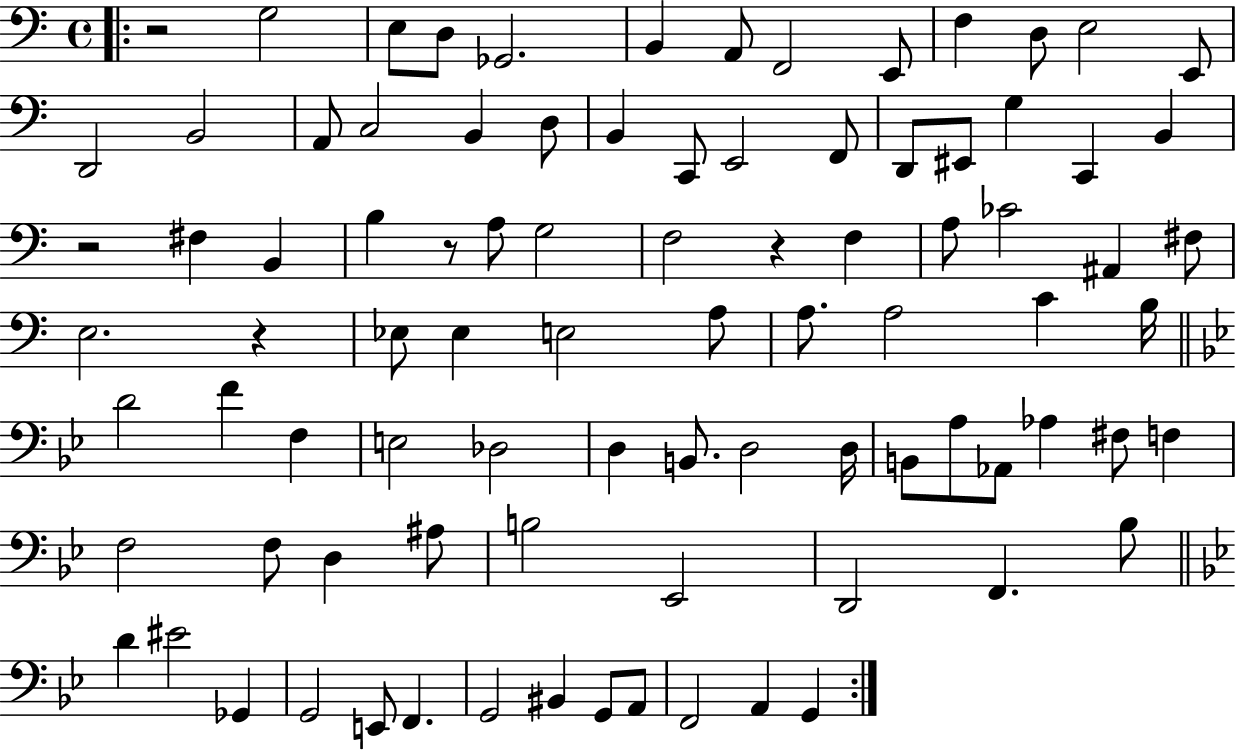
R/h G3/h E3/e D3/e Gb2/h. B2/q A2/e F2/h E2/e F3/q D3/e E3/h E2/e D2/h B2/h A2/e C3/h B2/q D3/e B2/q C2/e E2/h F2/e D2/e E#2/e G3/q C2/q B2/q R/h F#3/q B2/q B3/q R/e A3/e G3/h F3/h R/q F3/q A3/e Cb4/h A#2/q F#3/e E3/h. R/q Eb3/e Eb3/q E3/h A3/e A3/e. A3/h C4/q B3/s D4/h F4/q F3/q E3/h Db3/h D3/q B2/e. D3/h D3/s B2/e A3/e Ab2/e Ab3/q F#3/e F3/q F3/h F3/e D3/q A#3/e B3/h Eb2/h D2/h F2/q. Bb3/e D4/q E#4/h Gb2/q G2/h E2/e F2/q. G2/h B#2/q G2/e A2/e F2/h A2/q G2/q